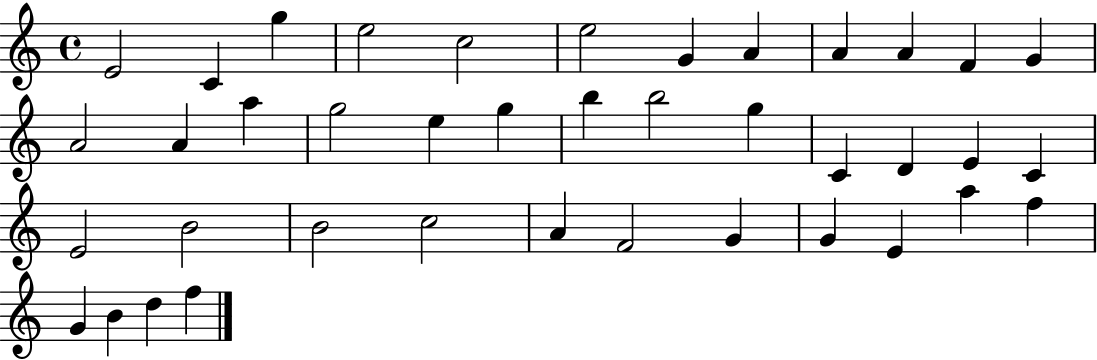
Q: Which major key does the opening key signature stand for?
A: C major